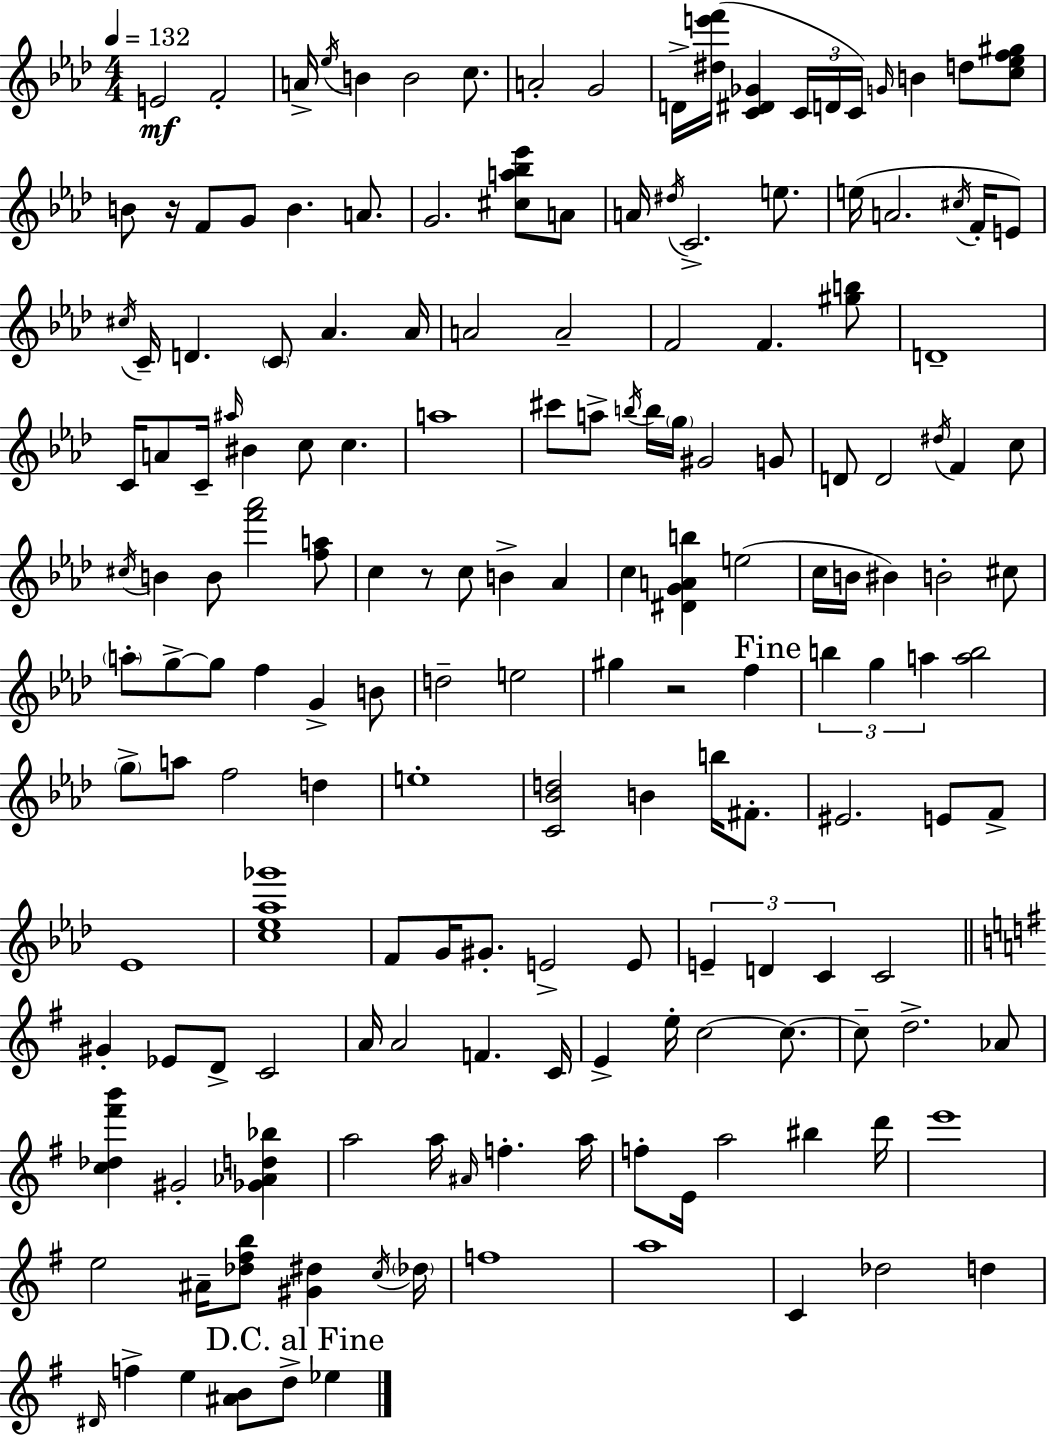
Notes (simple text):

E4/h F4/h A4/s {Eb5/s} B4/q B4/h C5/e. A4/h G4/h D4/s [D#5,E6,F6]/s [C4,D#4,Gb4]/q 3(C4/s D4/s C4/s) {G4/s} B4/q D5/e [C5,Eb5,F5,G#5]/e B4/e R/s F4/e G4/e B4/q. A4/e. G4/h. [C#5,A5,Bb5,Eb6]/e A4/e A4/s {D#5/s} C4/h. E5/e. E5/s A4/h. {C#5/s} F4/s E4/e {C#5/s} C4/s D4/q. C4/e Ab4/q. Ab4/s A4/h A4/h F4/h F4/q. [G#5,B5]/e D4/w C4/s A4/e C4/s {A#5/s} B#4/q C5/e C5/q. A5/w C#6/e A5/e {B5/s} B5/s G5/s G#4/h G4/e D4/e D4/h {D#5/s} F4/q C5/e {C#5/s} B4/q B4/e [F6,Ab6]/h [F5,A5]/e C5/q R/e C5/e B4/q Ab4/q C5/q [D#4,G4,A4,B5]/q E5/h C5/s B4/s B#4/q B4/h C#5/e A5/e G5/e G5/e F5/q G4/q B4/e D5/h E5/h G#5/q R/h F5/q 3(B5/q G5/q A5/q) [A5,B5]/h G5/e A5/e F5/h D5/q E5/w [C4,Bb4,D5]/h B4/q B5/s F#4/e. E#4/h. E4/e F4/e Eb4/w [C5,Eb5,Ab5,Gb6]/w F4/e G4/s G#4/e. E4/h E4/e 3(E4/q D4/q C4/q) C4/h G#4/q Eb4/e D4/e C4/h A4/s A4/h F4/q. C4/s E4/q E5/s C5/h C5/e. C5/e D5/h. Ab4/e [C5,Db5,F#6,B6]/q G#4/h [Gb4,Ab4,D5,Bb5]/q A5/h A5/s {A#4/s} F5/q. A5/s F5/e E4/s A5/h B#5/q D6/s E6/w E5/h A#4/s [Db5,F#5,B5]/e [G#4,D#5]/q {C5/s} Db5/s F5/w A5/w C4/q Db5/h D5/q {D#4/s} F5/q E5/q [A#4,B4]/e D5/e Eb5/q